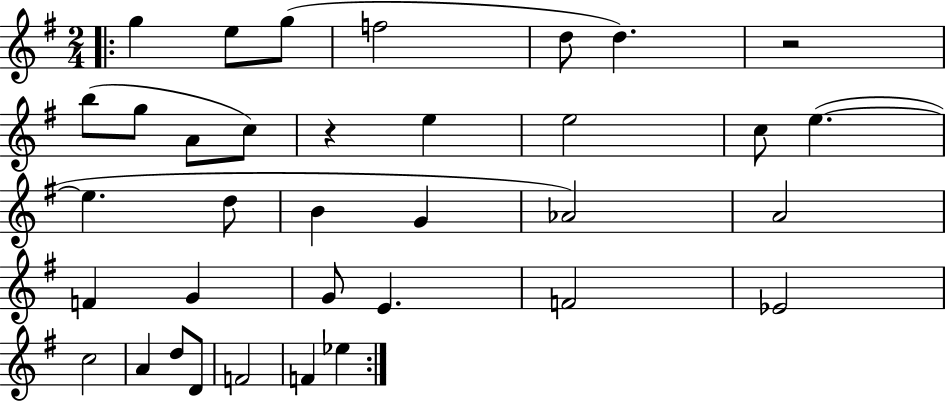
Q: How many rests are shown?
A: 2